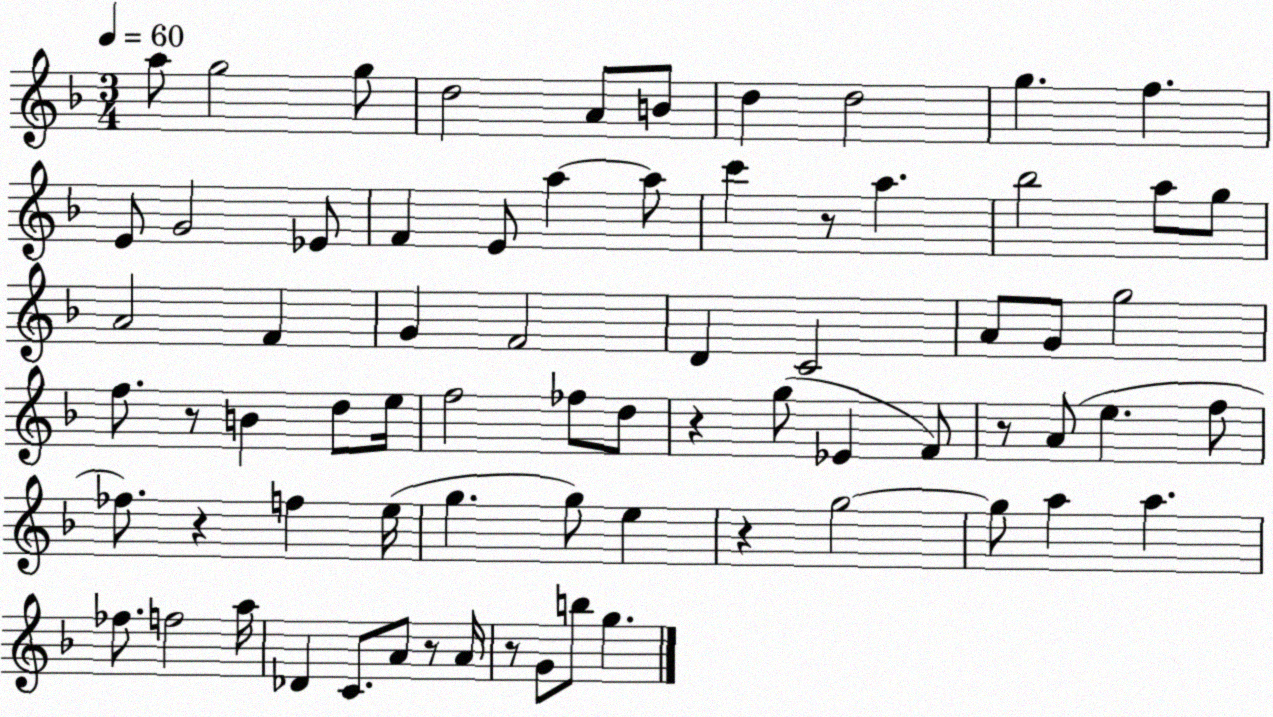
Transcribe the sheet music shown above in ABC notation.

X:1
T:
M:3/4
L:1/8
Q:1/4=60
K:F
a g4 g | d4 A =B | d2 d4 | g3 f3 |
E G4 _E | F2 E a2- a | c'2 z a3 | b4 a g |
A4 F2 | G2 F4 | D2 C4 | A G g4 |
f3/2 z =B2 d e/2 | f4 _f d | z2 (g _E2 F) | z (A e3 f |
_f3/2) z2 =f2 (e/2 | g3 g) e2 | z2 g4- | g a2 a3 |
_f3/2 =f4 a/2 | _D2 C3/2 A z A/2 | z G =b g3 |]